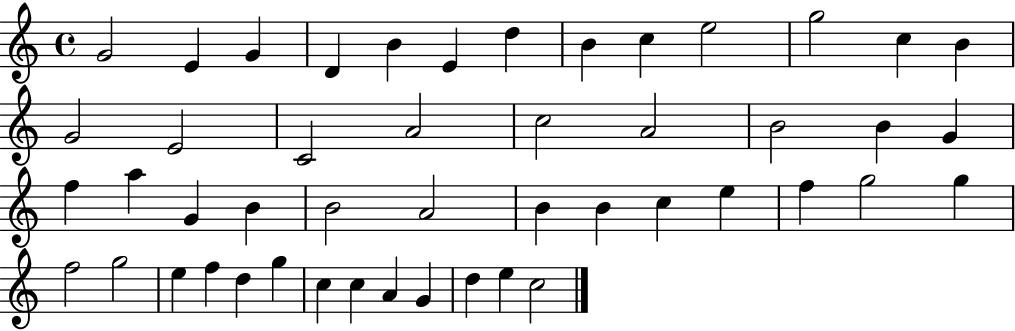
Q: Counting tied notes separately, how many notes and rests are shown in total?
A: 48